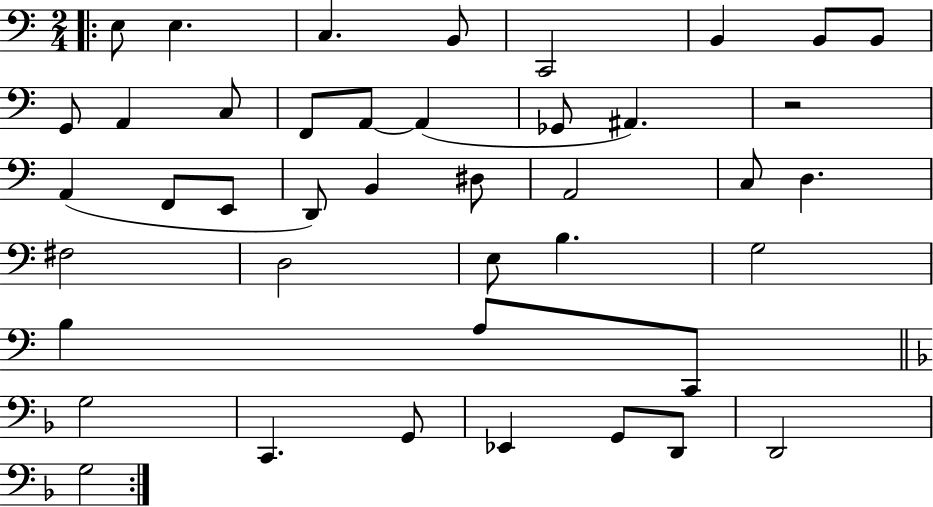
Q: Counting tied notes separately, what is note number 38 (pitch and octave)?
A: G2